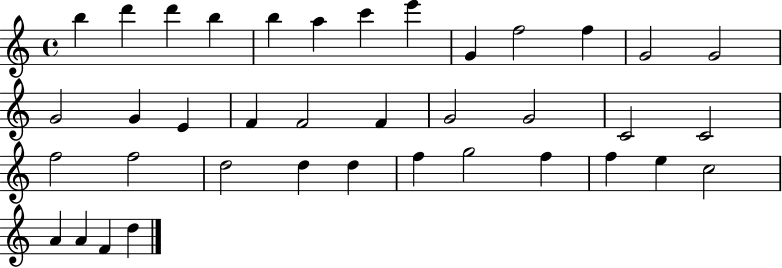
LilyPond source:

{
  \clef treble
  \time 4/4
  \defaultTimeSignature
  \key c \major
  b''4 d'''4 d'''4 b''4 | b''4 a''4 c'''4 e'''4 | g'4 f''2 f''4 | g'2 g'2 | \break g'2 g'4 e'4 | f'4 f'2 f'4 | g'2 g'2 | c'2 c'2 | \break f''2 f''2 | d''2 d''4 d''4 | f''4 g''2 f''4 | f''4 e''4 c''2 | \break a'4 a'4 f'4 d''4 | \bar "|."
}